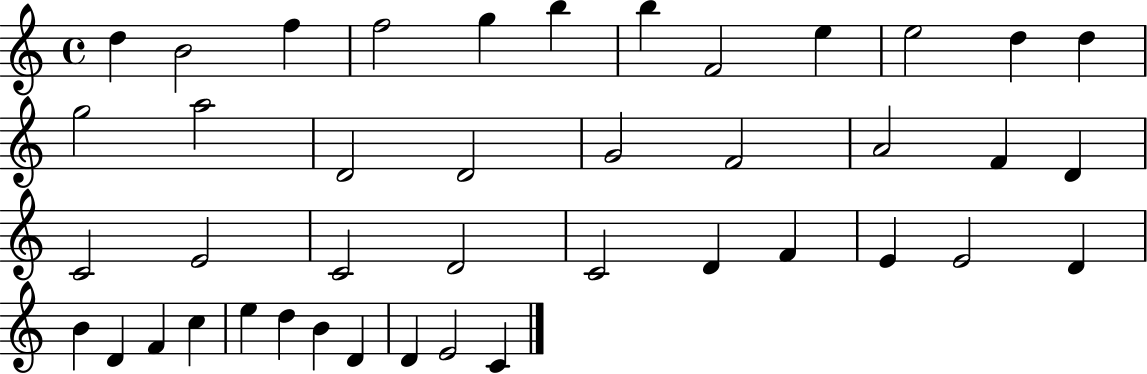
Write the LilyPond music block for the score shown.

{
  \clef treble
  \time 4/4
  \defaultTimeSignature
  \key c \major
  d''4 b'2 f''4 | f''2 g''4 b''4 | b''4 f'2 e''4 | e''2 d''4 d''4 | \break g''2 a''2 | d'2 d'2 | g'2 f'2 | a'2 f'4 d'4 | \break c'2 e'2 | c'2 d'2 | c'2 d'4 f'4 | e'4 e'2 d'4 | \break b'4 d'4 f'4 c''4 | e''4 d''4 b'4 d'4 | d'4 e'2 c'4 | \bar "|."
}